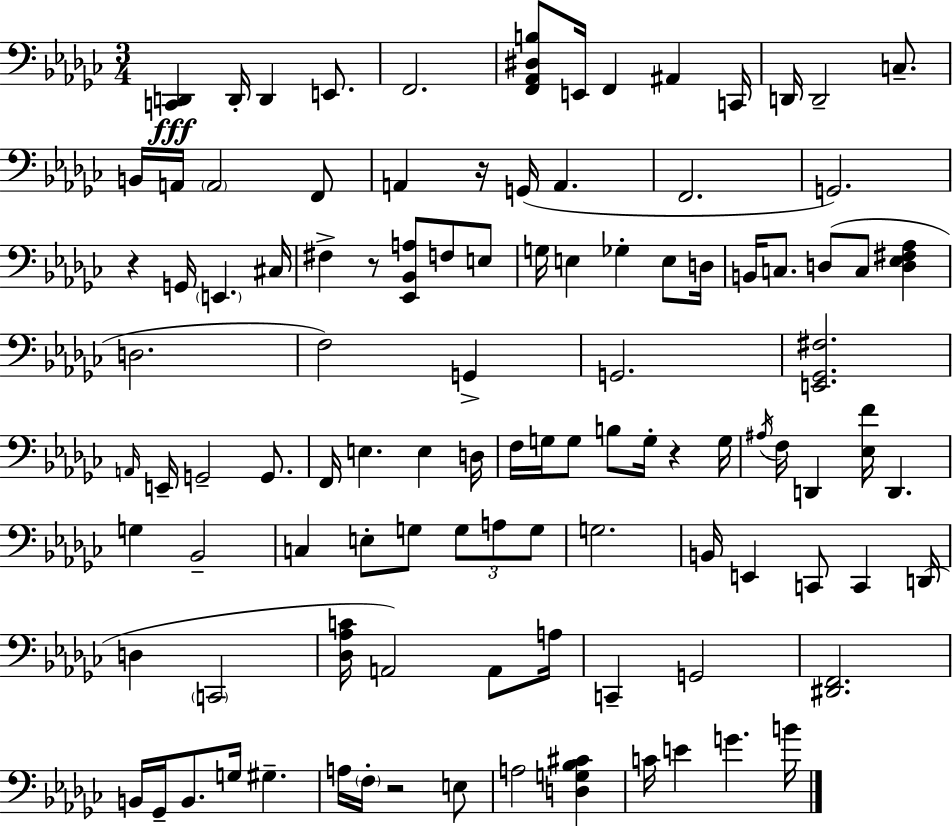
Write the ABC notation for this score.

X:1
T:
M:3/4
L:1/8
K:Ebm clef=bass
!fff![=C,,=D,,]2 .=D,,/2 =D,,2 =E,,3/2 | F,,6 | [F,,A,,^D,=B,] =E,,/2 F,,2 ^A,,2 =C,,/2 | =D,,/2 !tenuto!=D,,4 !tenuto!=C,3/2 |
=B,,/2 =A,,/2 =A,,4 F,, | =A,,2 z/2 (=G,,/2 =A,,3 | F,,6 | =G,,6) |
z2 =G,,/2 =E,,3 ^C,/2 | !accent!^F,2 z [E,,B,,=A,] =F, =E, | =G,/2 =E,2 ._G,2 =E, =D,/2 | =B,,/2 =C,3/2 (=D, =C, [=D,E,^F,A,]2 |
=D,6 | F,4) !accent!=G,,2 | =G,,6 | [=E,,G,,^F,]6 |
{=A,,/2} !tenuto!=E,,/2 !tenuto!=G,,4 =G,,3/2 | F,,/2 =E,3 =E,2 =D,/2 | F,/2 =G,/2 =G, =B, .=G,/2 z2 =G,/2 | {/^A,/2} F,/2 =D,,2 [E,F]/2 =D,,3 |
=G,2 !tenuto!B,,4 | =C,2 .=E, =G, (3=G, =A, =G, | =G,6 | =B,,/2 =E,,2 =C,, =C,,2 (=D,,/2 |
=D,2 =C,,4 | [D,A,=C]/2 =A,,4) =A,, =A,/2 | !tenuto!=C,,2 =G,,4 | [^D,,F,,]6 |
=B,,/2 !tenuto!G,,/2 =B,,3/2 =G,/2 !tenuto!^G,3 | =A,/2 .F,/2 z4 =E, | =A,4 [=D,=G,B,^C]2 | =C/2 =E2 =G3 =B/2 |]